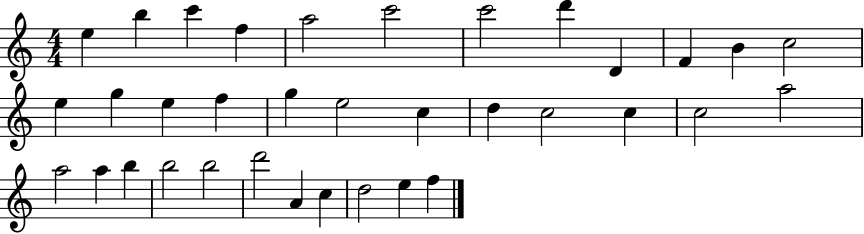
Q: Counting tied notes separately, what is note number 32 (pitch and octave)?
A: C5